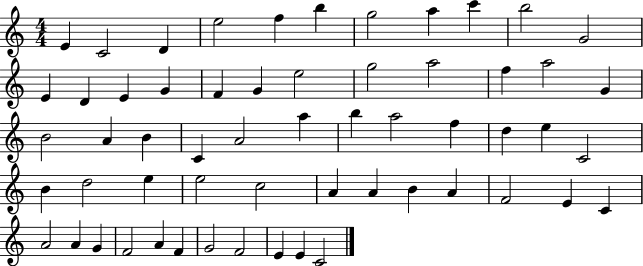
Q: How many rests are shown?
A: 0